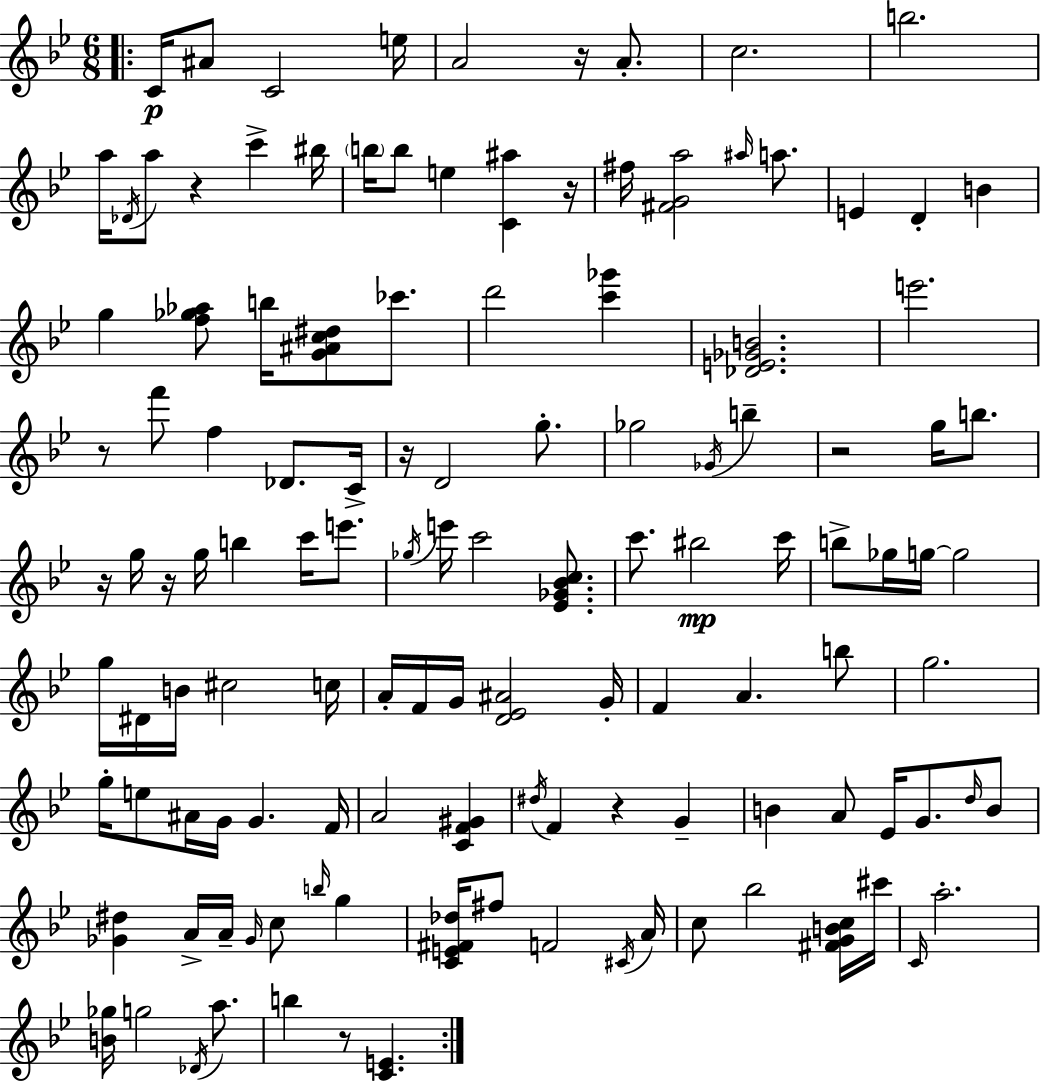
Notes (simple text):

C4/s A#4/e C4/h E5/s A4/h R/s A4/e. C5/h. B5/h. A5/s {Db4/s} A5/e R/q C6/q B#5/s B5/s B5/e E5/q [C4,A#5]/q R/s F#5/s [F#4,G4,A5]/h {A#5/s} A5/e. E4/q D4/q B4/q G5/q [F5,Gb5,Ab5]/e B5/s [G4,A#4,C5,D#5]/e Cb6/e. D6/h [C6,Gb6]/q [Db4,E4,Gb4,B4]/h. E6/h. R/e F6/e F5/q Db4/e. C4/s R/s D4/h G5/e. Gb5/h {Gb4/s} B5/q R/h G5/s B5/e. R/s G5/s R/s G5/s B5/q C6/s E6/e. {Gb5/s} E6/s C6/h [Eb4,Gb4,Bb4,C5]/e. C6/e. B#5/h C6/s B5/e Gb5/s G5/s G5/h G5/s D#4/s B4/s C#5/h C5/s A4/s F4/s G4/s [D4,Eb4,A#4]/h G4/s F4/q A4/q. B5/e G5/h. G5/s E5/e A#4/s G4/s G4/q. F4/s A4/h [C4,F4,G#4]/q {D#5/s} F4/q R/q G4/q B4/q A4/e Eb4/s G4/e. {D5/s} B4/e [Gb4,D#5]/q A4/s A4/s {Gb4/s} C5/e {B5/s} G5/q [C4,E4,F#4,Db5]/s F#5/e F4/h {C#4/s} A4/s C5/e Bb5/h [F#4,G4,B4,C5]/s C#6/s {C4/s} A5/h. [B4,Gb5]/s G5/h {Db4/s} A5/e. B5/q R/e [C4,E4]/q.